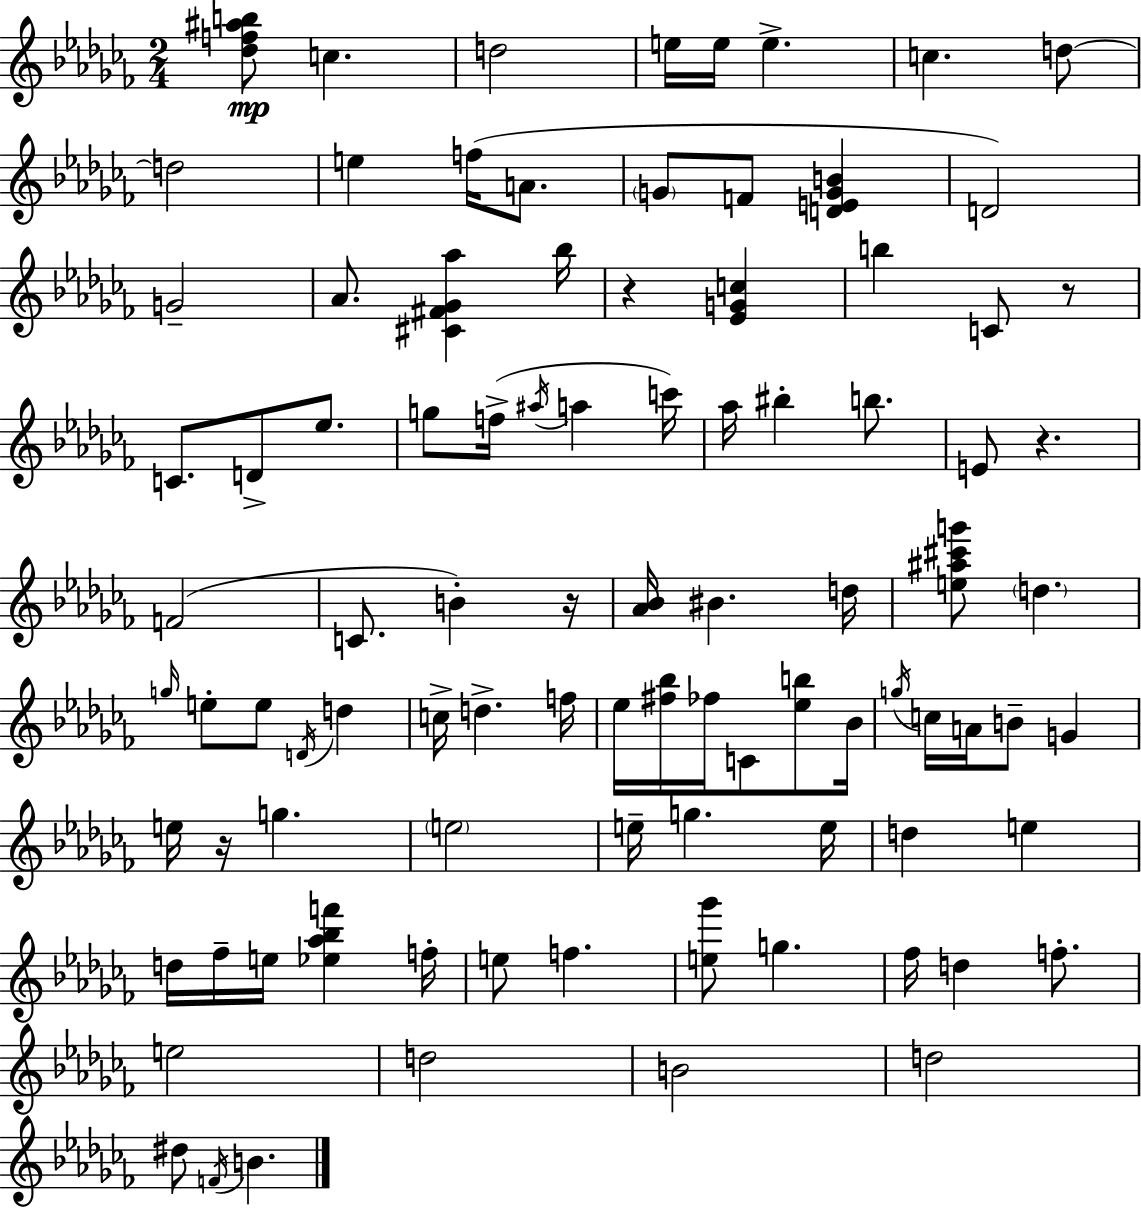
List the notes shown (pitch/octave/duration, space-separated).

[Db5,F5,A#5,B5]/e C5/q. D5/h E5/s E5/s E5/q. C5/q. D5/e D5/h E5/q F5/s A4/e. G4/e F4/e [D4,E4,G4,B4]/q D4/h G4/h Ab4/e. [C#4,F#4,Gb4,Ab5]/q Bb5/s R/q [Eb4,G4,C5]/q B5/q C4/e R/e C4/e. D4/e Eb5/e. G5/e F5/s {A#5/s} A5/q C6/s Ab5/s B#5/q B5/e. E4/e R/q. F4/h C4/e. B4/q R/s [Ab4,Bb4]/s B#4/q. D5/s [E5,A#5,C#6,G6]/e D5/q. {G5/s} E5/e E5/e {D4/s} D5/q C5/s D5/q. F5/s Eb5/s [F#5,Bb5]/s Fb5/s C4/e [Eb5,B5]/e Bb4/s {G5/s} C5/s A4/s B4/e G4/q E5/s R/s G5/q. E5/h E5/s G5/q. E5/s D5/q E5/q D5/s Fb5/s E5/s [Eb5,Ab5,Bb5,F6]/q F5/s E5/e F5/q. [E5,Gb6]/e G5/q. Fb5/s D5/q F5/e. E5/h D5/h B4/h D5/h D#5/e {F4/s} B4/q.